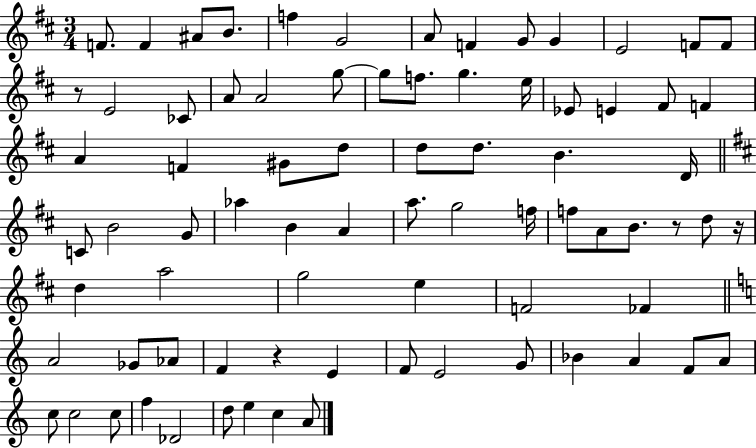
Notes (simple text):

F4/e. F4/q A#4/e B4/e. F5/q G4/h A4/e F4/q G4/e G4/q E4/h F4/e F4/e R/e E4/h Cb4/e A4/e A4/h G5/e G5/e F5/e. G5/q. E5/s Eb4/e E4/q F#4/e F4/q A4/q F4/q G#4/e D5/e D5/e D5/e. B4/q. D4/s C4/e B4/h G4/e Ab5/q B4/q A4/q A5/e. G5/h F5/s F5/e A4/e B4/e. R/e D5/e R/s D5/q A5/h G5/h E5/q F4/h Fb4/q A4/h Gb4/e Ab4/e F4/q R/q E4/q F4/e E4/h G4/e Bb4/q A4/q F4/e A4/e C5/e C5/h C5/e F5/q Db4/h D5/e E5/q C5/q A4/e